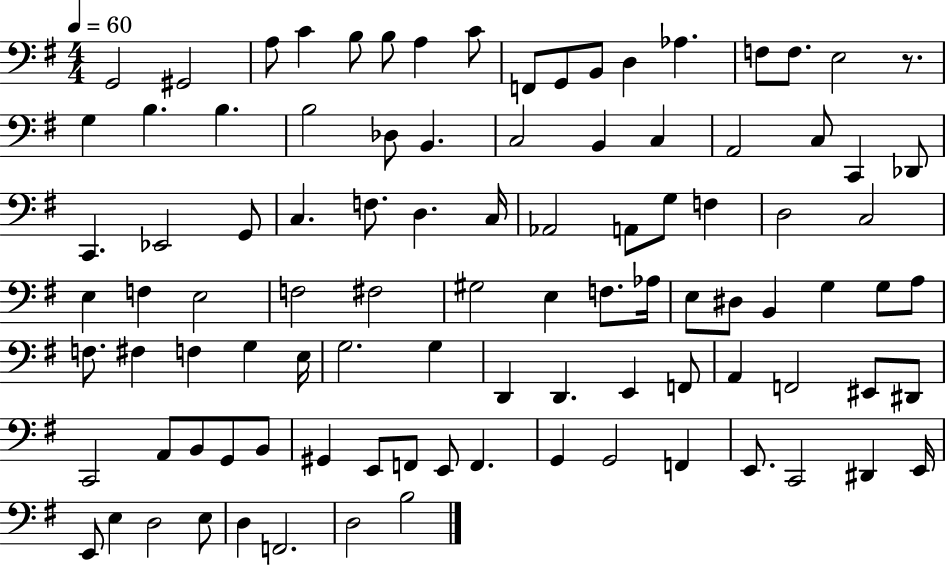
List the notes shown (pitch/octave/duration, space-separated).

G2/h G#2/h A3/e C4/q B3/e B3/e A3/q C4/e F2/e G2/e B2/e D3/q Ab3/q. F3/e F3/e. E3/h R/e. G3/q B3/q. B3/q. B3/h Db3/e B2/q. C3/h B2/q C3/q A2/h C3/e C2/q Db2/e C2/q. Eb2/h G2/e C3/q. F3/e. D3/q. C3/s Ab2/h A2/e G3/e F3/q D3/h C3/h E3/q F3/q E3/h F3/h F#3/h G#3/h E3/q F3/e. Ab3/s E3/e D#3/e B2/q G3/q G3/e A3/e F3/e. F#3/q F3/q G3/q E3/s G3/h. G3/q D2/q D2/q. E2/q F2/e A2/q F2/h E#2/e D#2/e C2/h A2/e B2/e G2/e B2/e G#2/q E2/e F2/e E2/e F2/q. G2/q G2/h F2/q E2/e. C2/h D#2/q E2/s E2/e E3/q D3/h E3/e D3/q F2/h. D3/h B3/h